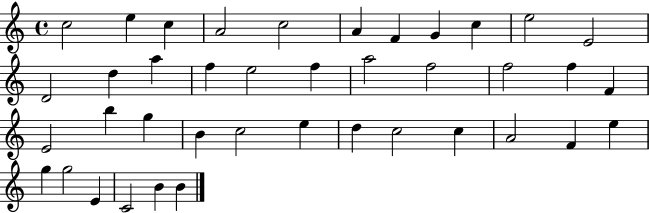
X:1
T:
M:C
L:1/8
K:C
c4 e2 c2 | A4 c4 | A2 F2 G2 c2 | e4 E4 |
D4 d2 a2 | f2 e4 f2 | a4 f4 | f4 f2 F2 |
E4 b2 g2 | B2 c4 e2 | d2 c4 c2 | A4 F2 e2 |
g2 g4 E2 | C4 B2 B2 |]